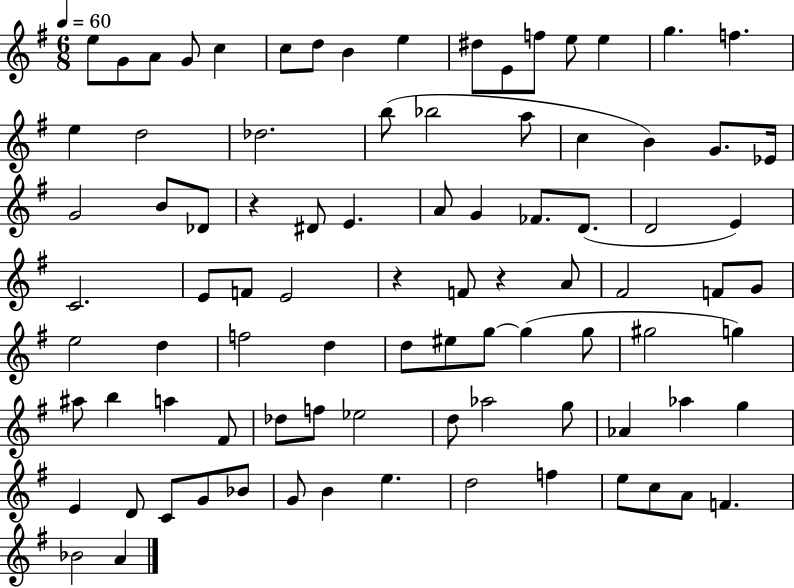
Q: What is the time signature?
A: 6/8